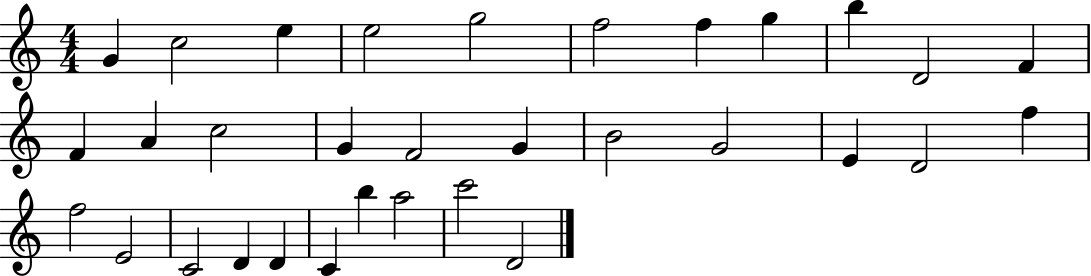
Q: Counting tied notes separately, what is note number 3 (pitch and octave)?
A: E5